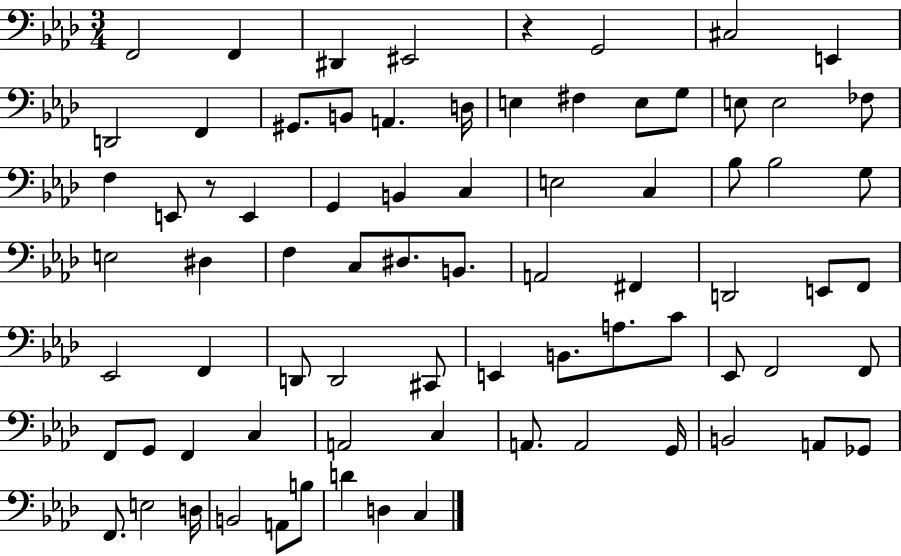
{
  \clef bass
  \numericTimeSignature
  \time 3/4
  \key aes \major
  f,2 f,4 | dis,4 eis,2 | r4 g,2 | cis2 e,4 | \break d,2 f,4 | gis,8. b,8 a,4. d16 | e4 fis4 e8 g8 | e8 e2 fes8 | \break f4 e,8 r8 e,4 | g,4 b,4 c4 | e2 c4 | bes8 bes2 g8 | \break e2 dis4 | f4 c8 dis8. b,8. | a,2 fis,4 | d,2 e,8 f,8 | \break ees,2 f,4 | d,8 d,2 cis,8 | e,4 b,8. a8. c'8 | ees,8 f,2 f,8 | \break f,8 g,8 f,4 c4 | a,2 c4 | a,8. a,2 g,16 | b,2 a,8 ges,8 | \break f,8. e2 d16 | b,2 a,8 b8 | d'4 d4 c4 | \bar "|."
}